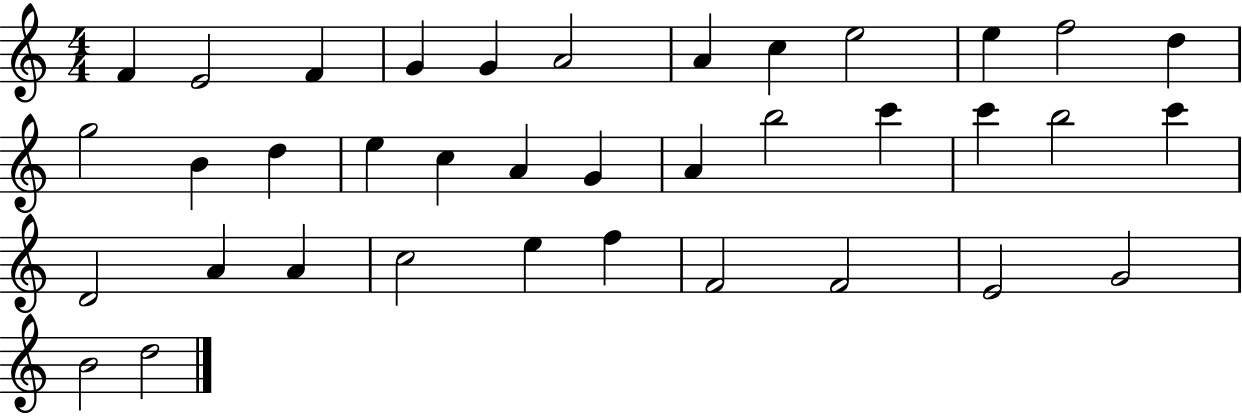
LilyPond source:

{
  \clef treble
  \numericTimeSignature
  \time 4/4
  \key c \major
  f'4 e'2 f'4 | g'4 g'4 a'2 | a'4 c''4 e''2 | e''4 f''2 d''4 | \break g''2 b'4 d''4 | e''4 c''4 a'4 g'4 | a'4 b''2 c'''4 | c'''4 b''2 c'''4 | \break d'2 a'4 a'4 | c''2 e''4 f''4 | f'2 f'2 | e'2 g'2 | \break b'2 d''2 | \bar "|."
}